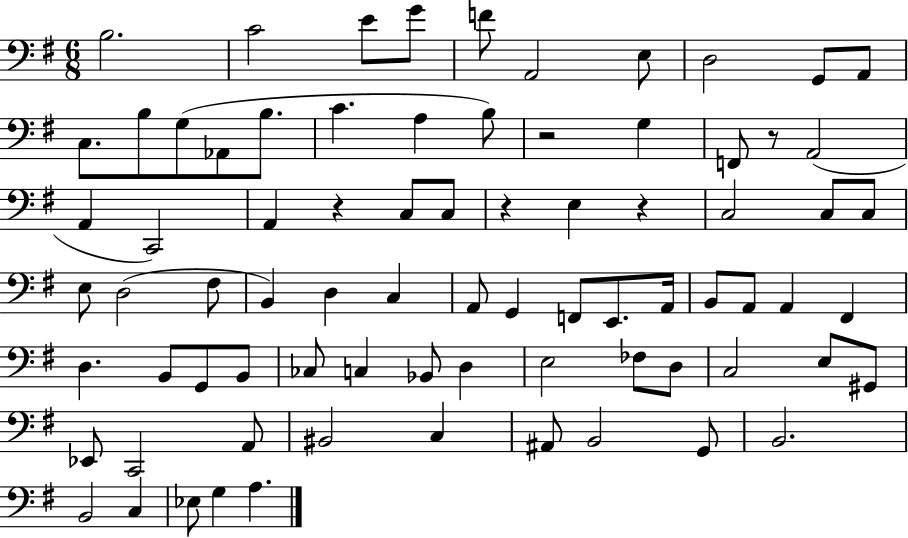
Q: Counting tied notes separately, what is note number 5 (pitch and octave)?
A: F4